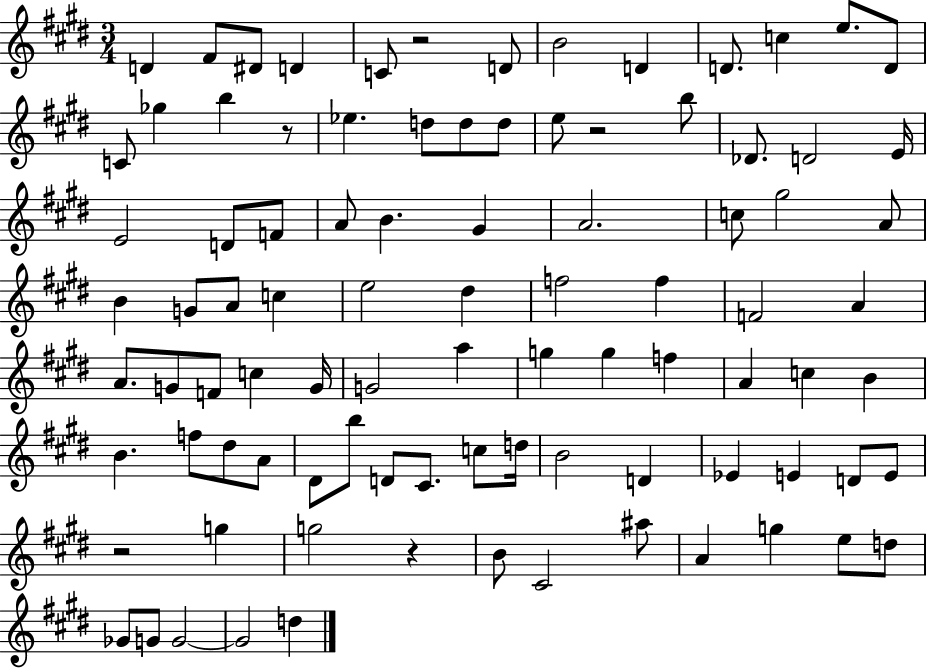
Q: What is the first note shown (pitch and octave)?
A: D4